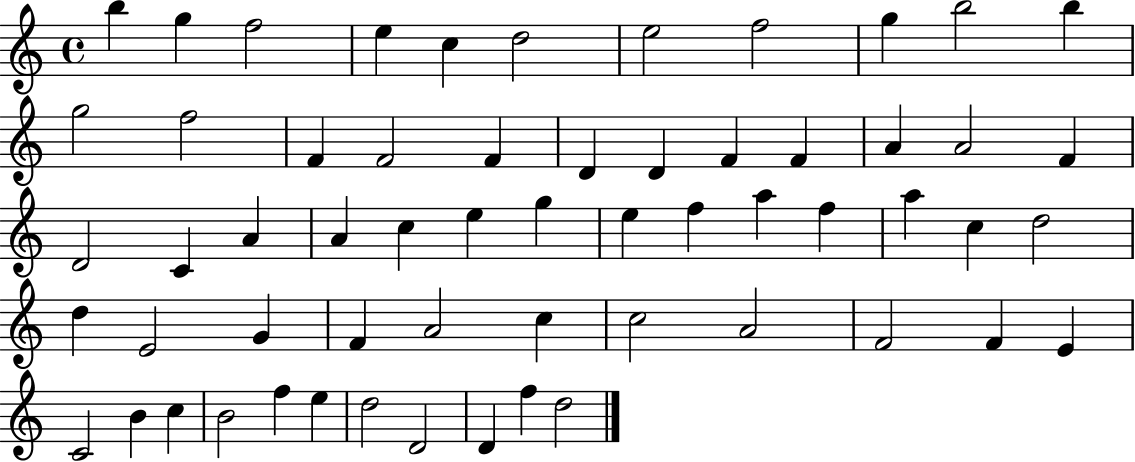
{
  \clef treble
  \time 4/4
  \defaultTimeSignature
  \key c \major
  b''4 g''4 f''2 | e''4 c''4 d''2 | e''2 f''2 | g''4 b''2 b''4 | \break g''2 f''2 | f'4 f'2 f'4 | d'4 d'4 f'4 f'4 | a'4 a'2 f'4 | \break d'2 c'4 a'4 | a'4 c''4 e''4 g''4 | e''4 f''4 a''4 f''4 | a''4 c''4 d''2 | \break d''4 e'2 g'4 | f'4 a'2 c''4 | c''2 a'2 | f'2 f'4 e'4 | \break c'2 b'4 c''4 | b'2 f''4 e''4 | d''2 d'2 | d'4 f''4 d''2 | \break \bar "|."
}